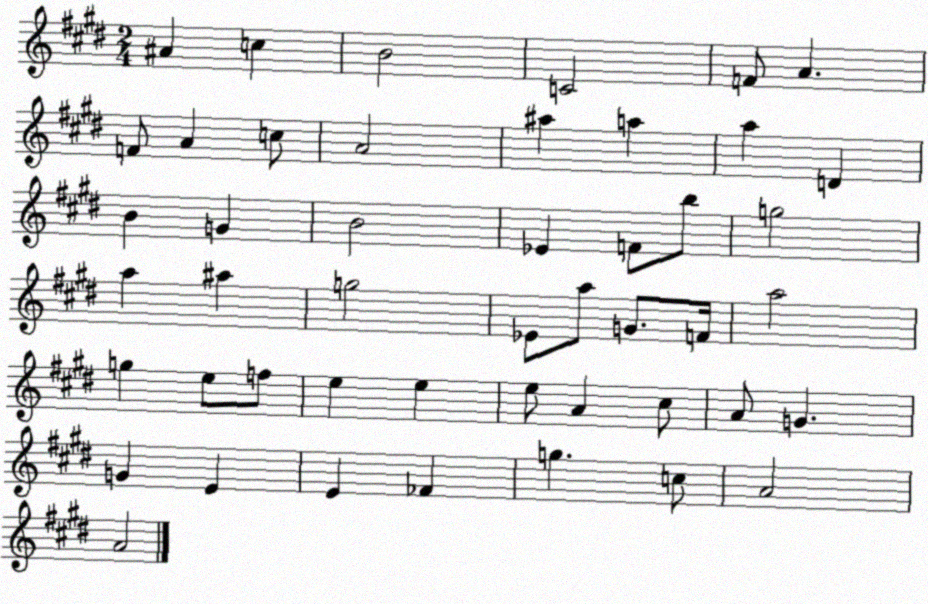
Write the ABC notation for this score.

X:1
T:
M:2/4
L:1/8
K:E
^A2 =c2 | B4 | =C4 | =F A3 |
=F A2 =c | A4 | ^a2 =a2 | a2 =D2 |
B2 =G2 | B4 | _E2 =F b | =g4 |
a2 ^a2 | =g4 | _E a =G3/2 =F/2 | a4 |
=g2 e =f | e2 e2 | e A2 c | A =G3 |
=G2 E2 | E2 _F2 | =g3 =c | A4 |
A4 |]